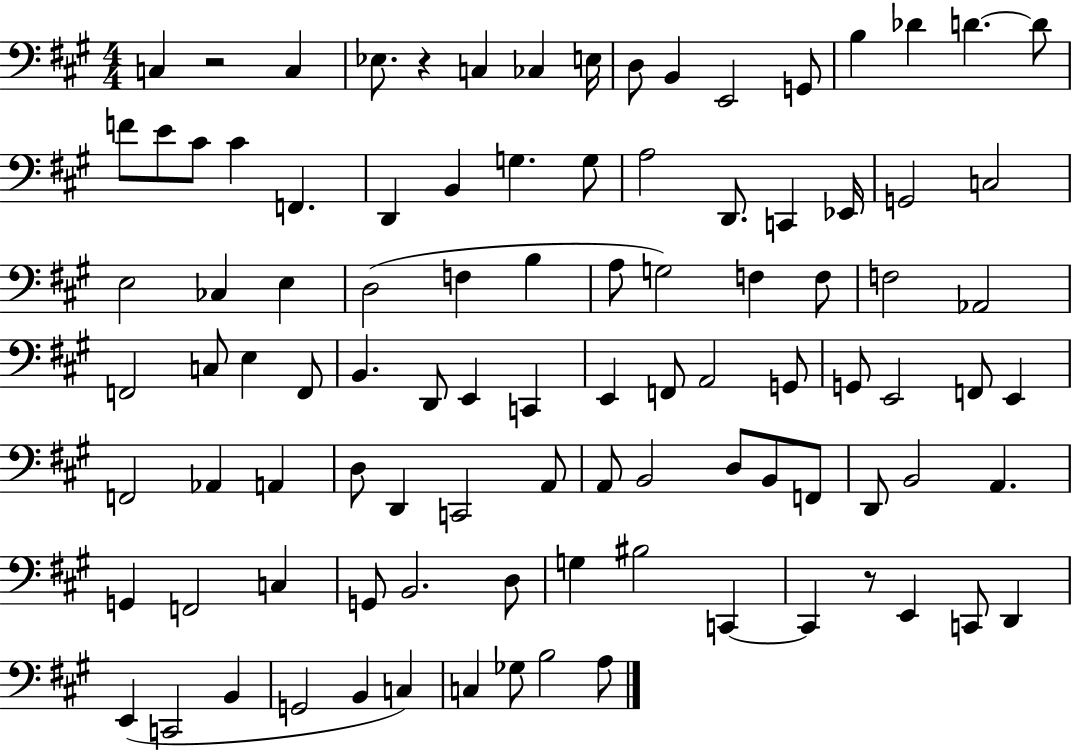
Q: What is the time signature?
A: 4/4